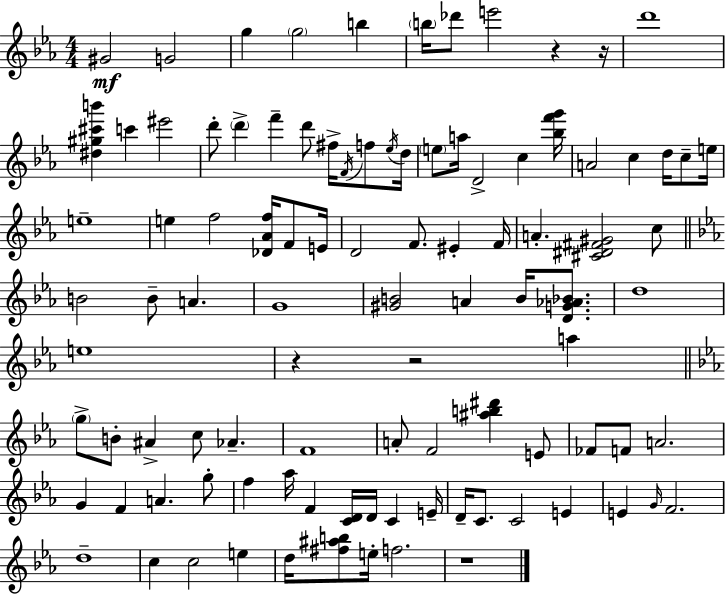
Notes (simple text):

G#4/h G4/h G5/q G5/h B5/q B5/s Db6/e E6/h R/q R/s D6/w [D#5,G#5,C#6,B6]/q C6/q E#6/h D6/e D6/q F6/q D6/e F#5/s {F4/s} F5/e {Eb5/s} D5/s E5/e A5/s D4/h C5/q [Bb5,F6,G6]/s A4/h C5/q D5/s C5/e E5/s E5/w E5/q F5/h [Db4,Ab4,F5]/s F4/e E4/s D4/h F4/e. E#4/q F4/s A4/q. [C#4,D#4,F#4,G#4]/h C5/e B4/h B4/e A4/q. G4/w [G#4,B4]/h A4/q B4/s [D4,G4,Ab4,Bb4]/e. D5/w E5/w R/q R/h A5/q G5/e B4/e A#4/q C5/e Ab4/q. F4/w A4/e F4/h [A#5,B5,D#6]/q E4/e Fb4/e F4/e A4/h. G4/q F4/q A4/q. G5/e F5/q Ab5/s F4/q [C4,D4]/s D4/s C4/q E4/s D4/s C4/e. C4/h E4/q E4/q {G4/s} F4/h. D5/w C5/q C5/h E5/q D5/s [F#5,A#5,B5]/e E5/s F5/h. R/w